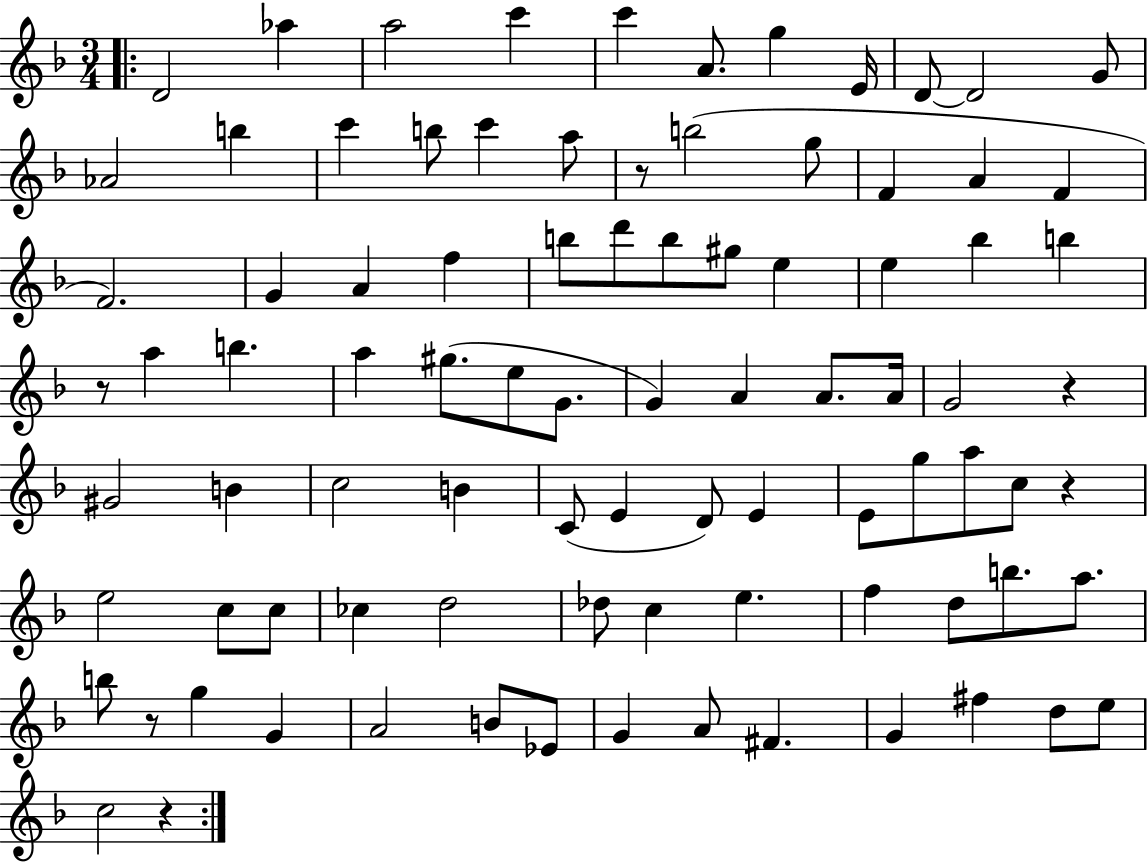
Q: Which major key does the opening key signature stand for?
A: F major